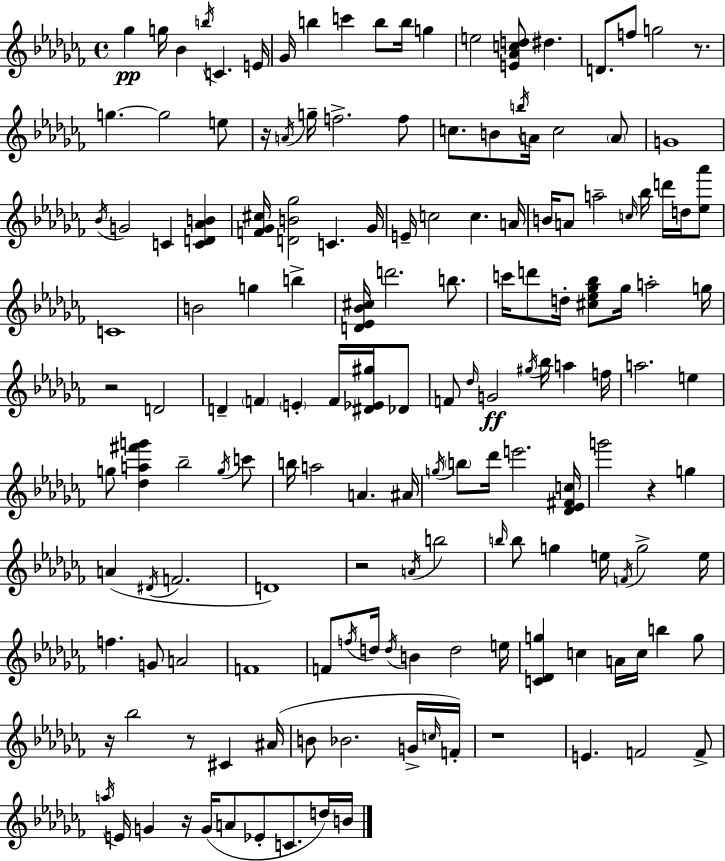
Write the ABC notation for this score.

X:1
T:
M:C
L:1/8
K:Abm
!pp!g2 =g/2 B2 {/=b/2} =C3 =E/2 | G/2 =b2 =c'2 =b =b/2 =g2 | =e4 [=EA=c=d] ^d3 | =D3/2 =f =g4 z3/2 |
=g3- =g4 =e | z/2 {/=A/2} !tenuto!=g/2 !accent!=f6 =f | =c3/2 =B {/=b/2} =A/2 =c4 =A | =G8 |
{/B/2} =G4 =C2 [=C=DA=B]2 | [=FG^c]/2 [=D=Bg]4 =C3 G/2 | !tenuto!=E/2 =c4 =c3 =A/2 | =B/2 =A !tenuto!=a4 {=c/2} _b/2 =d'/2 =d/2 [e_a'] |
=C8 | =B4 =g2 !accent!=b2 | [=DEB^c]/2 =d'6 =b3/2 | =c'/2 =d' .=d/2 [^cegb] g/2 .=a4 =g/2 |
z4 =D4 | !tenuto!=D2 =F2 .=E2 =F/2 [^D_E^g]/2 _D | =F {d/2} !ff!=G4 {/^g/2} b/2 =a2 =f/2 | =a6 =e2 |
=g [d=a^f'=g']2 !tenuto!b4 {/=g/2} =c' | =b/2 =a4 =A3 ^A/2 | {/=g/2} =b d'/2 =e'6 [D_E^F=c]/2 | =g'4 z2 =g2 |
(=A2 {/^D/2} =F6 | =D8) | z4 {/=A/2} =b4 | {=b/2} =b =g2 =e/2 {/=F/2} !accent!=g4 =e/2 |
=f3 =G =A4 | =F8 | =F {/=f/2} =d/2 {/=d/2} =B2 =d4 =e/2 | [=CD=g]2 =c2 =A/2 =c/2 =b2 =g |
z/2 b4 z ^C2 (^A/2 | =B _B6 !accent!=G/2 {=c/2} .=F/2) | z8 | =E3 =F4 !accent!=F |
{/=a/2} =E/2 =G2 z/2 (=G/2 =A ._E =C3/2 =d/2) =B/2 |]